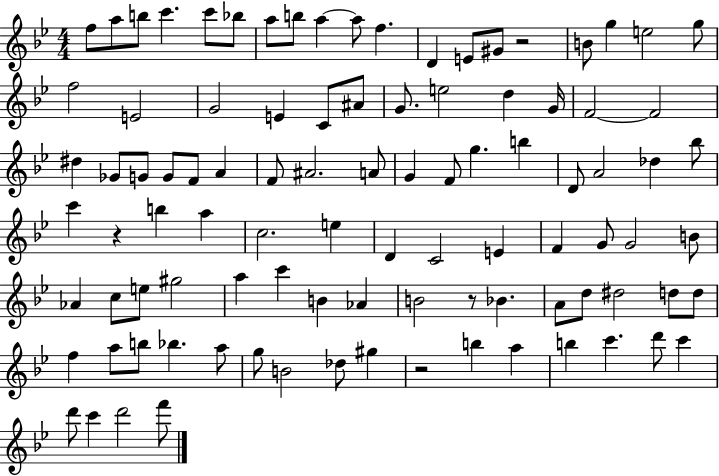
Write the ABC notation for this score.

X:1
T:
M:4/4
L:1/8
K:Bb
f a =b c'3 c' _b | a =b a2- a f3 | D2 =E ^G z4 | =B g2 =e4 g |
f4 =E4 | G4 =E2 C ^A | G3/2 =e4 d2 G/2 | F4- F4 |
^d2 _G =G =G F A2 | F ^A6 =A | G2 F g3 =b2 | D A4 _d2 b |
c'2 z2 =b2 a2 | c6 =e2 | D2 C4 =E2 | F2 G G4 =B |
_A2 c =e ^g4 | a2 c'2 =B2 _A2 | =B4 z _B3 | A d ^d4 =d =d |
f2 a =b _b3 a | g =B4 _d ^g2 | z4 =b2 a2 | =b2 c'3 d' c'2 |
d' c'2 d'4 f' |]